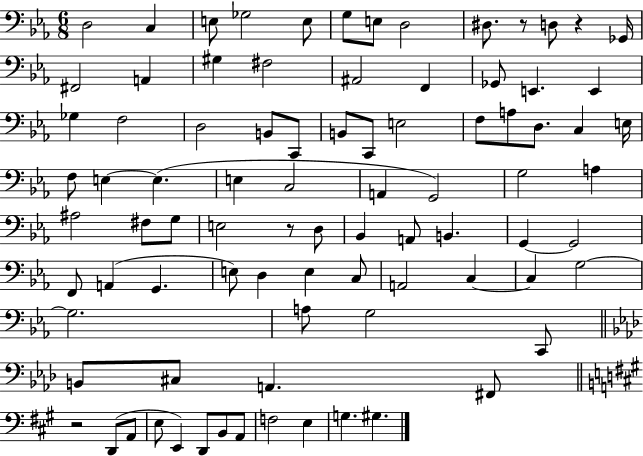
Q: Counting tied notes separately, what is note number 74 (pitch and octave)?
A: E3